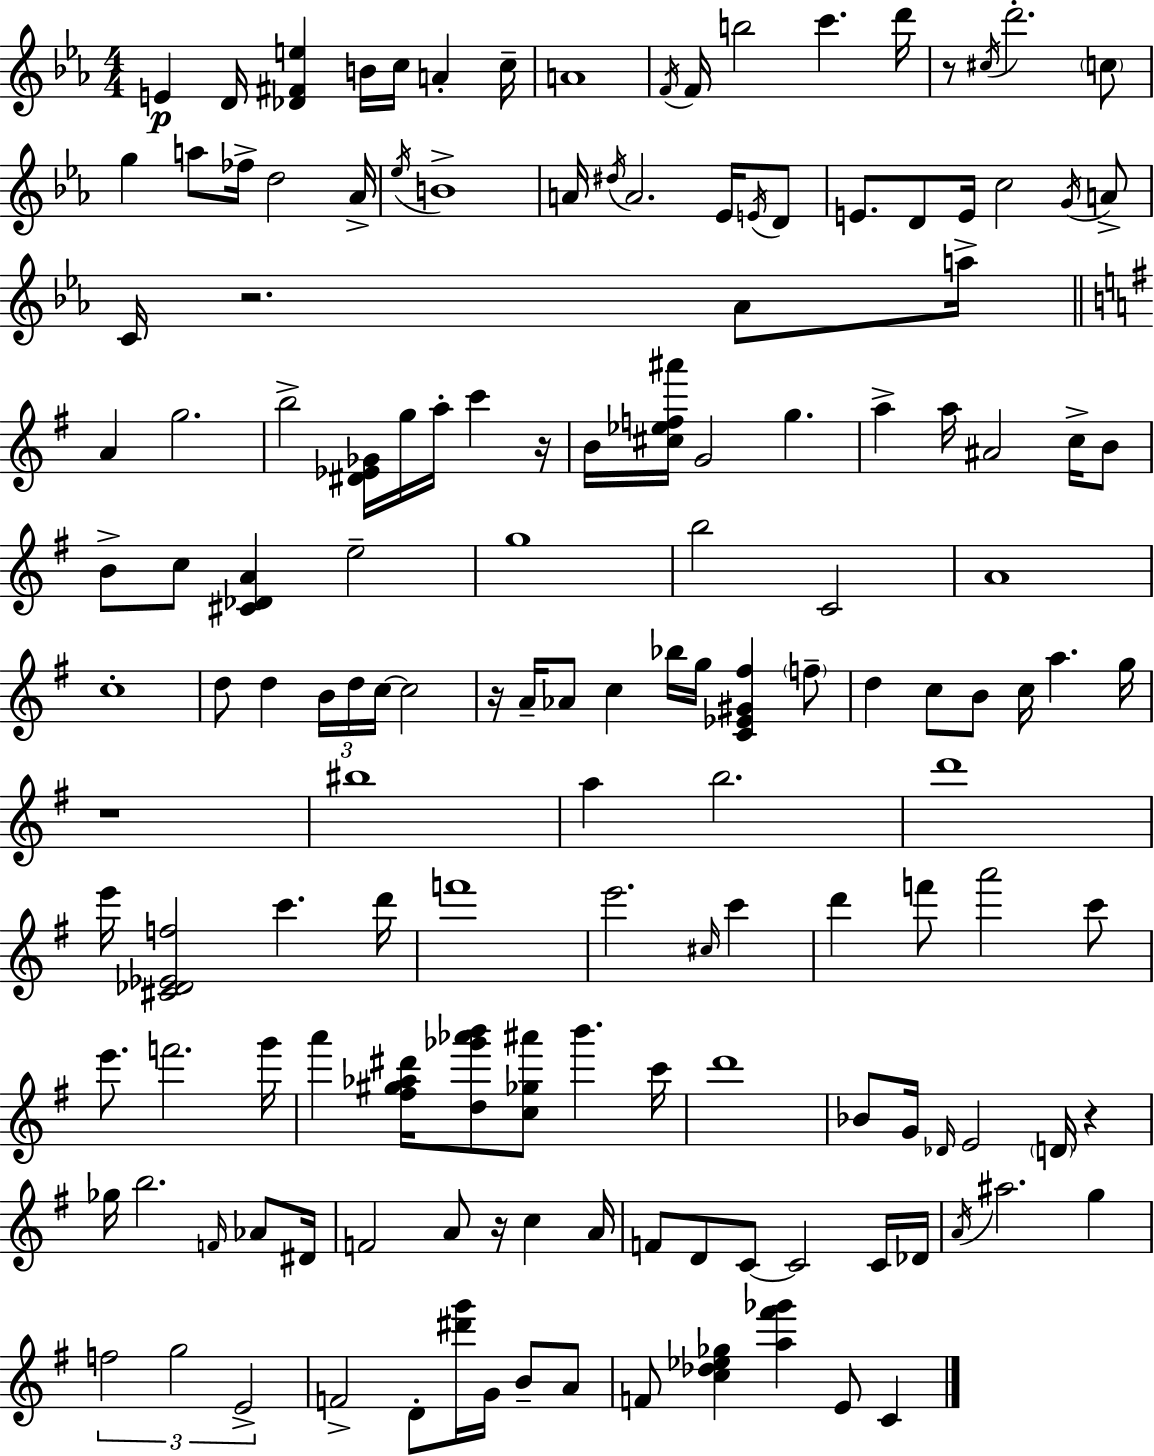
{
  \clef treble
  \numericTimeSignature
  \time 4/4
  \key ees \major
  e'4\p d'16 <des' fis' e''>4 b'16 c''16 a'4-. c''16-- | a'1 | \acciaccatura { f'16 } f'16 b''2 c'''4. d'''16 | r8 \acciaccatura { cis''16 } d'''2.-. \parenthesize c''8 | \break g''4 a''8 fes''16-> d''2 aes'16-> | \acciaccatura { ees''16 } b'1-> | a'16 \acciaccatura { dis''16 } a'2. ees'16 \acciaccatura { e'16 } d'8 | e'8. d'8 e'16 c''2 \acciaccatura { g'16 } a'8-> | \break c'16 r2. aes'8 a''16-> | \bar "||" \break \key g \major a'4 g''2. | b''2-> <dis' ees' ges'>16 g''16 a''16-. c'''4 r16 | b'16 <cis'' ees'' f'' ais'''>16 g'2 g''4. | a''4-> a''16 ais'2 c''16-> b'8 | \break b'8-> c''8 <cis' des' a'>4 e''2-- | g''1 | b''2 c'2 | a'1 | \break c''1-. | d''8 d''4 \tuplet 3/2 { b'16 d''16 c''16~ } c''2 | r16 a'16-- aes'8 c''4 bes''16 g''16 <c' ees' gis' fis''>4 \parenthesize f''8-- | d''4 c''8 b'8 c''16 a''4. g''16 | \break r1 | bis''1 | a''4 b''2. | d'''1 | \break e'''16 <cis' des' ees' f''>2 c'''4. d'''16 | f'''1 | e'''2. \grace { cis''16 } c'''4 | d'''4 f'''8 a'''2 c'''8 | \break e'''8. f'''2. g'''16 | a'''4 <fis'' gis'' aes'' dis'''>16 <d'' ges''' aes''' b'''>8 <c'' ges'' ais'''>8 b'''4. c'''16 | d'''1 | bes'8 g'16 \grace { des'16 } e'2 \parenthesize d'16 r4 | \break ges''16 b''2. \grace { f'16 } aes'8 dis'16 | f'2 a'8 r16 c''4 a'16 | f'8 d'8 c'8~ c'2 c'16 des'16 | \acciaccatura { a'16 } ais''2. g''4 | \break \tuplet 3/2 { f''2 g''2 e'2-> } | f'2-> d'8-. <dis''' g'''>16 g'16 b'8-- a'8 | f'8 <c'' des'' ees'' ges''>4 <a'' fis''' ges'''>4 e'8 c'4 | \bar "|."
}